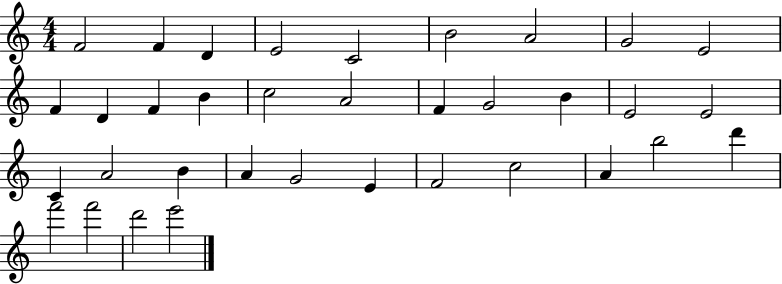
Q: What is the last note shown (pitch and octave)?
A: E6